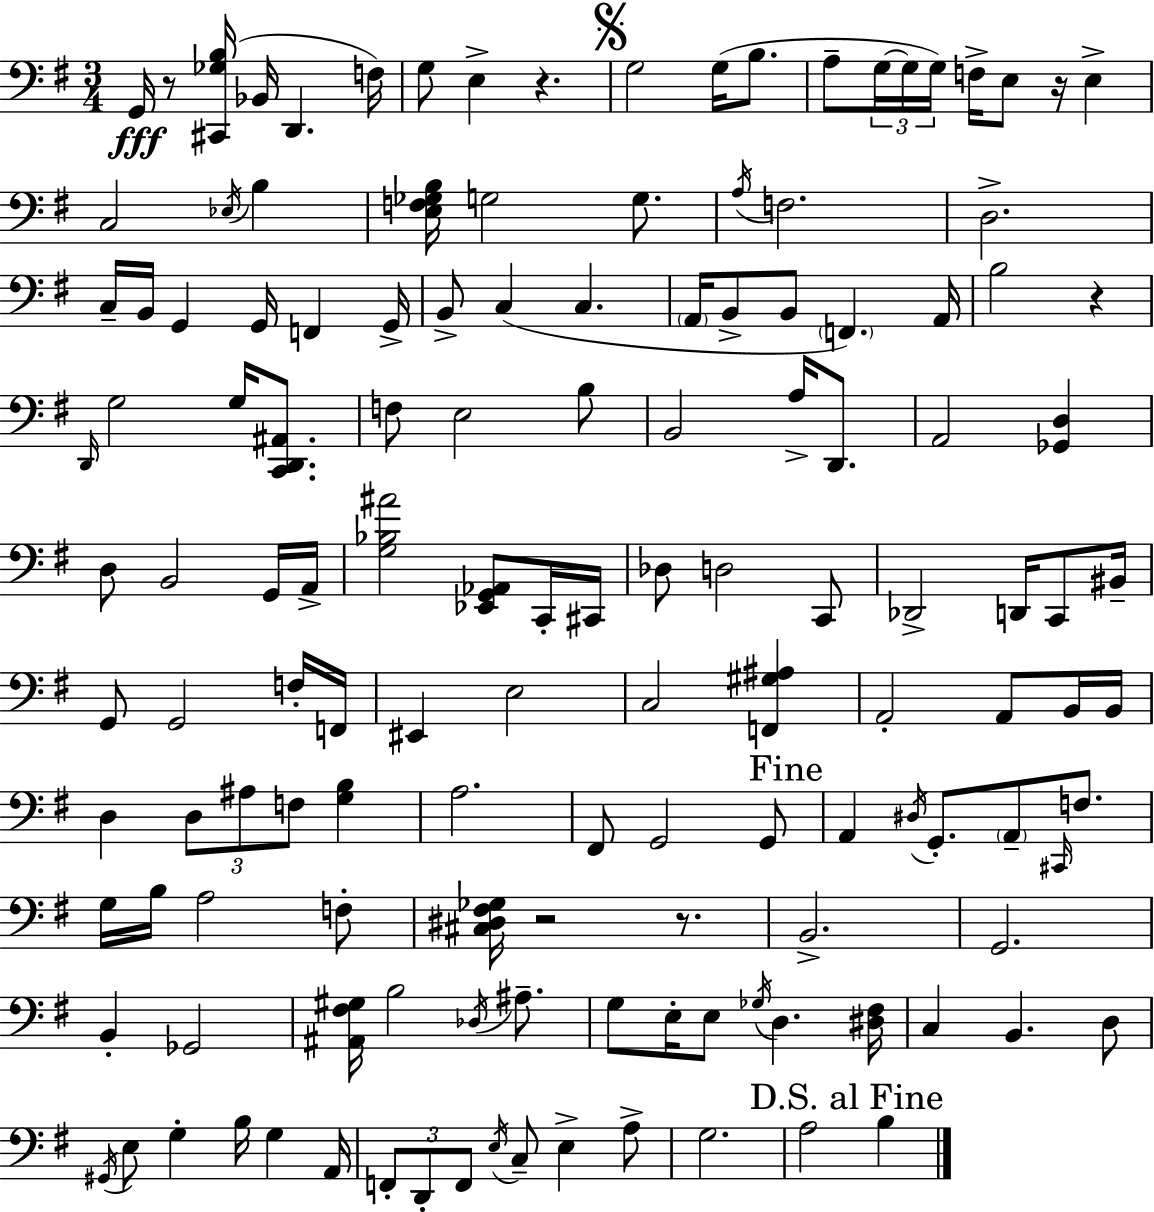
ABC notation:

X:1
T:
M:3/4
L:1/8
K:G clef=bass
!fff!G,,/2 z ([^C,,_G,B,]/2 _B,,/2 D,,3 =F,/2) | G, !accent!E,2 z3 !segno!| G,4 (G,/2 B,3/2 | !tenuto!A, (3G,/2- G,/2 G,/2) !accent!=F,/2 E, z/2 !accent!E,2 |
C,4 {/_E,/2} B,2 | [E,=F,_G,B,]/2 =G,4 =G,3/2 | {/A,/2} =F,6 | !accent!D,6 |
!tenuto!C,/2 B,,/2 G,,2 G,,/2 =F,,2 !accent!G,,/2 | !accent!B,, (C,2 C,3 | A,,/2 !accent!B,, B,, =F,,3) A,,/2 | B,4 z2 |
{D,,/2} G,4 G,/2 [C,,D,,^A,,]3/2 | =F, E,4 B, | B,,4 !accent!A,/2 D,,3/2 | A,,4 [_G,,D,]2 |
D, B,,4 G,,/2 !accent!A,,/2 | [G,_B,^A]4 [_E,,G,,_A,,] .C,,/2 ^C,,/2 | _D, =D,4 C,, | !accent!_D,,4 =D,,/2 C,, !tenuto!^B,,/2 |
G,, G,,4 .=F,/2 =F,,/2 | ^E,,2 =E,4 | C,4 [=F,,^G,^A,]2 | .A,,4 A,, B,,/2 B,,/2 |
D,2 (3D, ^A, =F, [G,B,]2 | A,6 | F,, G,,4 G,, "^Fine"| A,,2 {/^D,/2} .G,,3/2 !tenuto!A,, {^C,,/2} =F,3/2 |
G,/2 B,/2 A,4 .=F, | [^C,^D,F,_G,]/2 z4 z3/2 | !accent!B,,6 | G,,6 |
.B,,2 _G,,4 | [^A,,F,^G,]/2 B,4 {/_D,/2} !tenuto!^A,3/2 | G, .E,/2 E, {/_G,/2} D,3 [^D,F,]/2 | C,2 B,,3 D, |
{/^G,,/2} E, .=G,2 B,/2 =G,2 A,,/2 | (3.=F,, .D,, =F,, {/E,/2} !tenuto!C, !accent!E,2 !accent!A, | G,6 | A,4 B,2 "^D.S. al Fine"|]